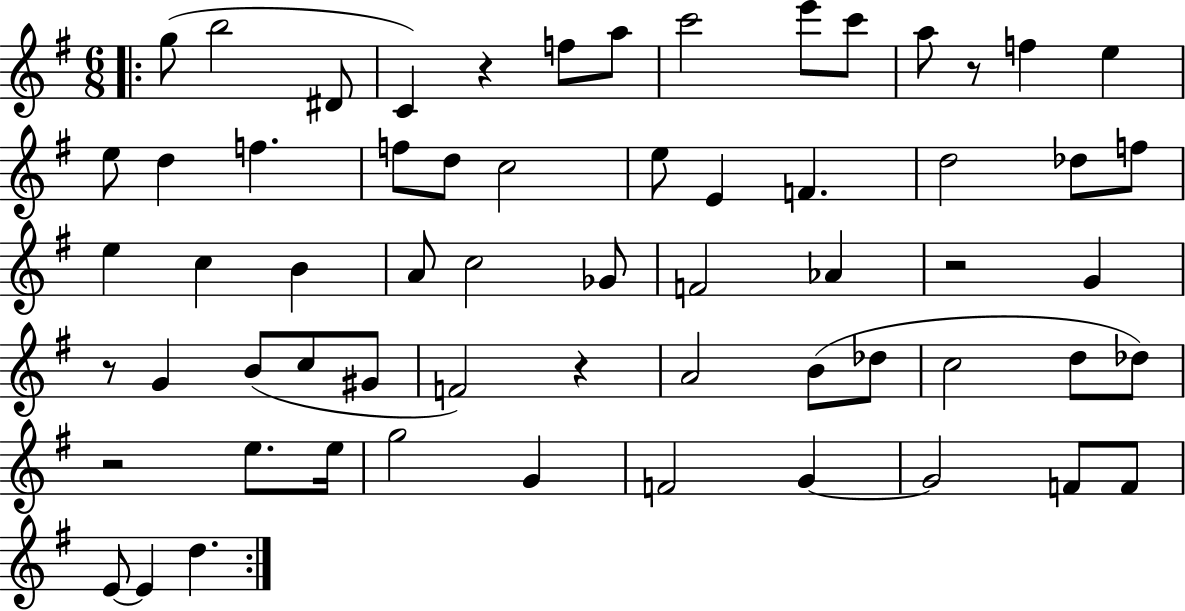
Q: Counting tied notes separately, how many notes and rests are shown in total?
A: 62